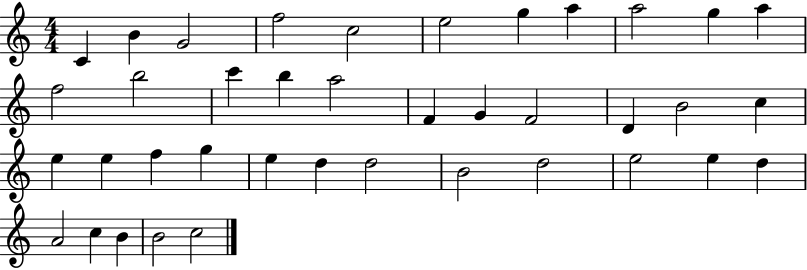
{
  \clef treble
  \numericTimeSignature
  \time 4/4
  \key c \major
  c'4 b'4 g'2 | f''2 c''2 | e''2 g''4 a''4 | a''2 g''4 a''4 | \break f''2 b''2 | c'''4 b''4 a''2 | f'4 g'4 f'2 | d'4 b'2 c''4 | \break e''4 e''4 f''4 g''4 | e''4 d''4 d''2 | b'2 d''2 | e''2 e''4 d''4 | \break a'2 c''4 b'4 | b'2 c''2 | \bar "|."
}